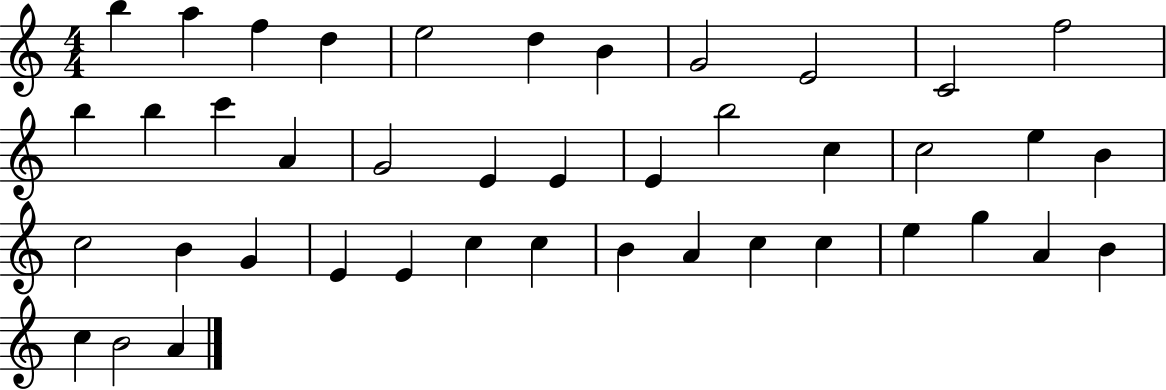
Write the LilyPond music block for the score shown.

{
  \clef treble
  \numericTimeSignature
  \time 4/4
  \key c \major
  b''4 a''4 f''4 d''4 | e''2 d''4 b'4 | g'2 e'2 | c'2 f''2 | \break b''4 b''4 c'''4 a'4 | g'2 e'4 e'4 | e'4 b''2 c''4 | c''2 e''4 b'4 | \break c''2 b'4 g'4 | e'4 e'4 c''4 c''4 | b'4 a'4 c''4 c''4 | e''4 g''4 a'4 b'4 | \break c''4 b'2 a'4 | \bar "|."
}